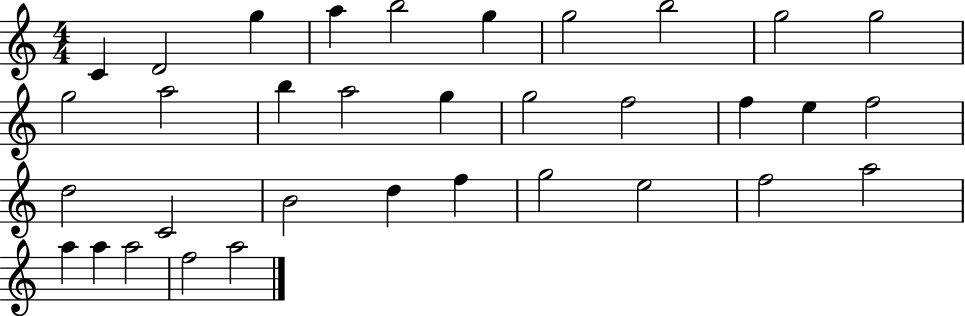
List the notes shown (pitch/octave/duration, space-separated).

C4/q D4/h G5/q A5/q B5/h G5/q G5/h B5/h G5/h G5/h G5/h A5/h B5/q A5/h G5/q G5/h F5/h F5/q E5/q F5/h D5/h C4/h B4/h D5/q F5/q G5/h E5/h F5/h A5/h A5/q A5/q A5/h F5/h A5/h